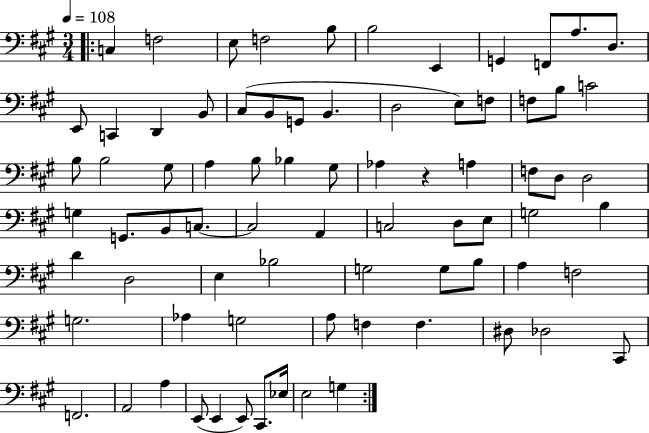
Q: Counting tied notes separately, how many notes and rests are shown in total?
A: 77